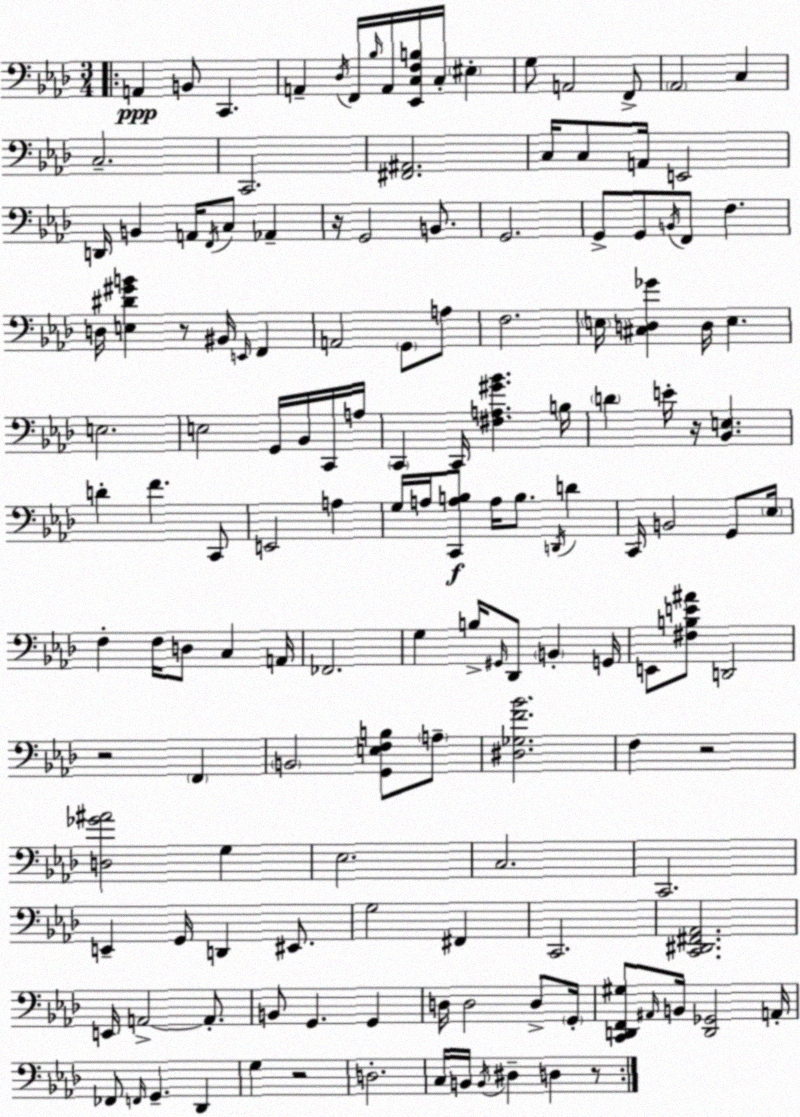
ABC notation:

X:1
T:
M:3/4
L:1/8
K:Fm clef=bass
|: !ppp!=A,,2 =B,, C,,3 | !tenuto!=A,,2 {/D,/2} F,,/2 {B,/2} =A,,/2 [E,,C,F,=B,]/2 .C,/2 .^E,2 | G, =A,,4 !accent!F,, | A,,4 C,2 |
!tenuto!C,6 | C,,6 | [^F,,^A,,]6 | C,/2 C, =A,,/2 =E,,4 |
=D,,/2 =B,,2 =A,,/2 {/F,,/2} C, !tenuto!_A,,2 | z/2 G,,4 =B,,3/2 | G,,6 | !accent!G,, G,, {/=B,,/2} F,, F,3 |
=D,/2 [=E,^D^G=B]2 z ^B,,/2 {=E,,/2} F,,2 | =A,,4 G,, =A, | F,6 | =E,/2 [^C,=D,_G]2 =D,/2 =E,3 |
=E,6 | =E,4 G,,/2 B,,/2 C,,/2 =A,/2 | C,,2 C,,/2 [^F,=A,^GB]3 =B,/2 | =D2 .=E/2 z/2 [B,,=E,]3 |
.=D2 F3 C,, | =E,,4 =A,2 | G,/2 =A,/2 !f![C,,=A,=B,] =A,/2 =B,3/2 {/=D,,/2} =D2 | C,,/2 =B,,4 G,, E,/2 |
.F,2 F,/2 =D, C,2 =A,,/2 | _F,,6 | G,2 !accent!=B,/2 {^G,,/2} D,, .=B,,2 =G,,/2 | =E,, [^F,=B,=E^A] =D,,4 |
z4 F,,2 | =B,,4 [G,,=E,F,=B,] !tenuto!=A, | [^D,_G,FB]6 | F,2 z4 |
[=D,_G^A]4 =G,2 | E,6 | C,6 | C,,6 |
!tenuto!=E,,2 G,,/2 =D,,2 ^E,,3/2 | G,4 ^F,,2 | C,,6 | [C,,^D,,^F,,A,,]6 |
=E,,/2 !accent!=A,,4- .=A,,3/2 | =B,, G,,3 G,,2 | =D,/2 =D,4 !accent!=D, .G,,/2 | [C,,=D,,F,,^G,] {^A,,/2} =B,,/2 [=D,,_G,,]4 .=A,,/2 |
_F,, {=F,,/2} !tenuto!G,,3 D,,2 | G,2 z4 | .=D,6 | C,/2 =B,,/2 {/=B,,/2} !tenuto!^D,2 =D,2 z :|